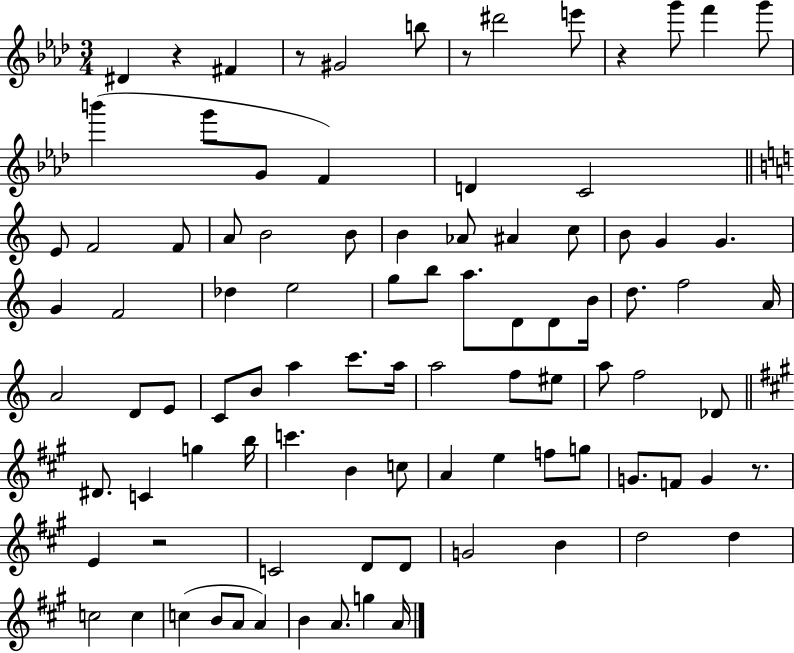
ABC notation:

X:1
T:
M:3/4
L:1/8
K:Ab
^D2 z2 ^F2 | z ^G4 =b | z ^d'4 =e' | z2 g' f'2 g' |
(=b'2 g' G F2) | =D2 C4 ||
K:C
E F4 F | A B4 B | B2 _A ^A2 c | B G2 G3 |
G2 F4 | _d2 e4 | g b a3/2 D D B/2 | d3/2 f4 A/2 |
A4 D E | C B a2 c'3/2 a/2 | a4 f ^e | a f4 _D ||
K:A
^D3/2 =C2 =g2 b/2 | =c'3 B2 =c | A2 e2 =f =g | =G3/2 =F =G2 z3/2 |
E2 z4 | =C4 D D | =G4 B2 | d4 d2 |
=c4 =c2 | (=c2 B A A2) | B2 A3/2 =g2 A/2 |]